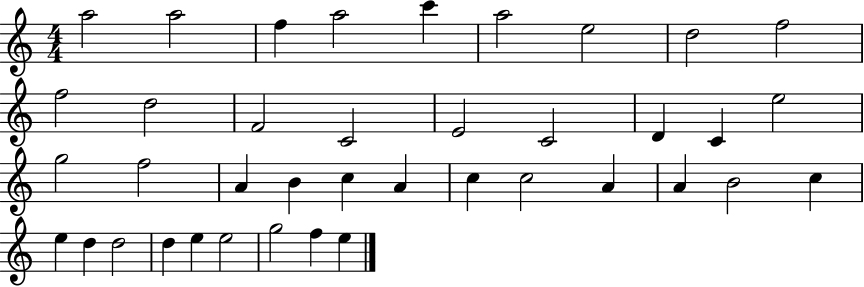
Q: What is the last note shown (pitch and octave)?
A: E5